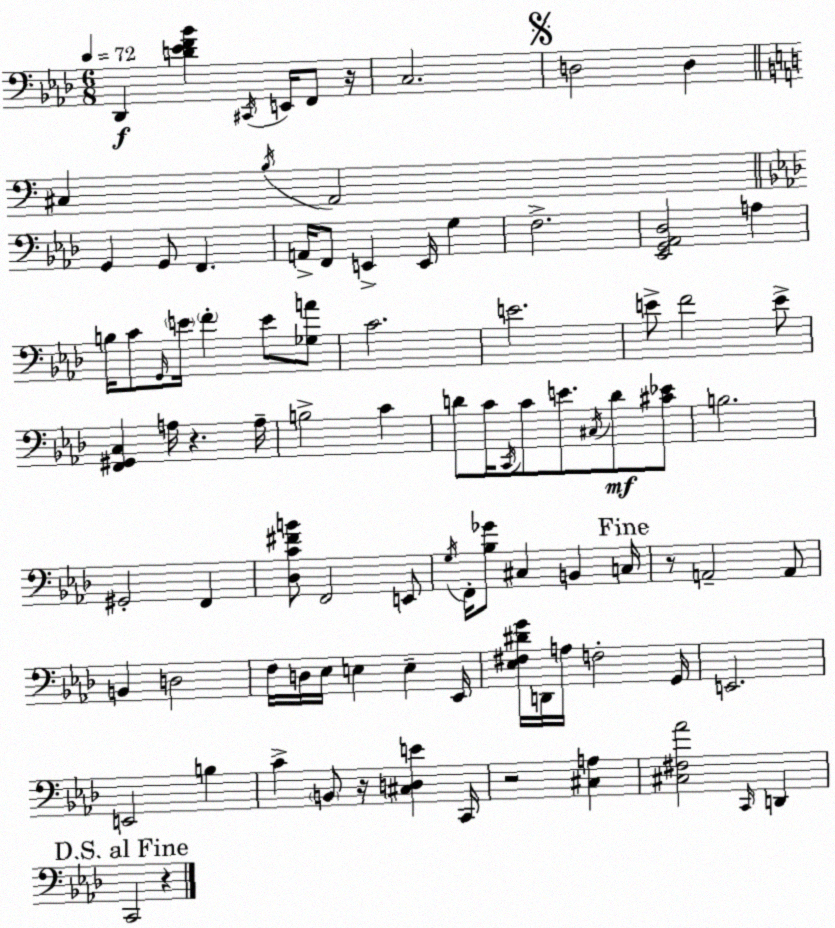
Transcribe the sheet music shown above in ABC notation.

X:1
T:
M:6/8
L:1/8
Q:1/4=72
K:Ab clef=bass
!f!D,,2 [=DEFB]2 {/^C,,/2} =E,,/2 F,, z/2 | C,6 !segno!| =D,4 =D,2 ||
K:C clef=bass
^C,2 {/B,/2} A,,4 ||
K:Ab clef=bass
G,,2 G,, F,,3 | !accent!=A,,/2 F,, !accent!=E,,2 =E,,/2 G,2 | !accent!F,6 | [E,,G,,A,,D,]4 =A,2 |
=B,/2 C {G,,/2} =E/2 .F2 =E [_G,=A] | C6 | =E6 | !accent!=E F4 !accent!=E |
[F,,^G,,C,]2 =A,/2 z3 !tenuto!=A,/2 | !accent!=B,4 C2 | =D C/2 {/C,,/2} C =E3/2 {/^C,/2} !mf!=D [^C_E] | =B,6 |
.^G,,4 F,,2 | [D,C^F=B] =F,,4 =E,, | {/G,/2} .F,,/2 [B,_G] ^C,2 =B,,2 =C,/2 "^Fine"| z !tenuto!=A,,4 =A,, |
=B,,2 =D,4 | F,/2 =D,/2 E,/2 =E,2 !tenuto!=E,2 _E,,/2 | [E,^F,^DG]/2 =D,,/2 =A,/2 .=F,4 G,,/2 | =E,,6 |
=E,,4 =B,2 | !accent!C2 =B,, z/2 [^C,=D,=E]2 =C,,/2 | z4 [^C,=A,]2 | [^C,^F,A]4 {=C,,/2} =D,,2 |
C,,4 z2 "^D.S. al Fine"|]